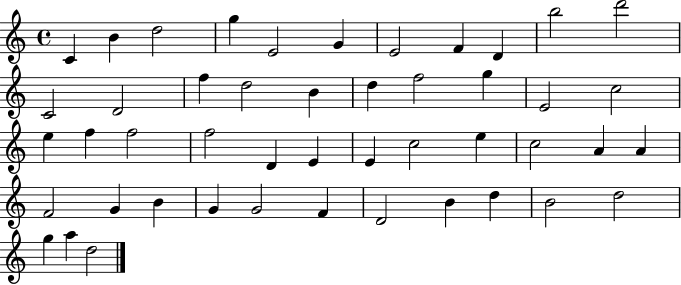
C4/q B4/q D5/h G5/q E4/h G4/q E4/h F4/q D4/q B5/h D6/h C4/h D4/h F5/q D5/h B4/q D5/q F5/h G5/q E4/h C5/h E5/q F5/q F5/h F5/h D4/q E4/q E4/q C5/h E5/q C5/h A4/q A4/q F4/h G4/q B4/q G4/q G4/h F4/q D4/h B4/q D5/q B4/h D5/h G5/q A5/q D5/h